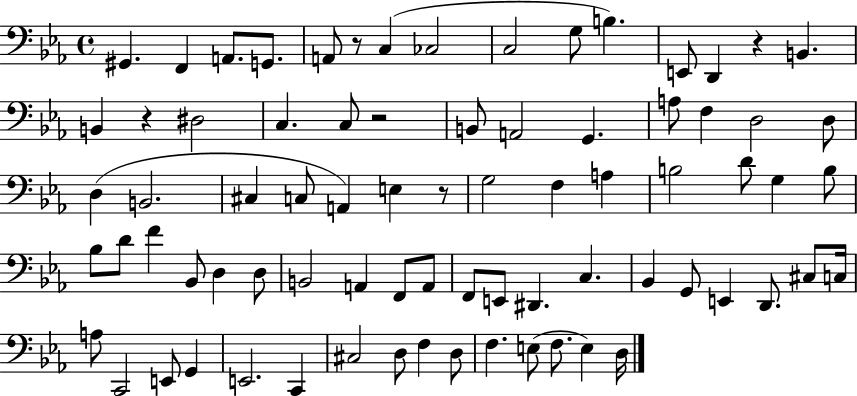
G#2/q. F2/q A2/e. G2/e. A2/e R/e C3/q Cb3/h C3/h G3/e B3/q. E2/e D2/q R/q B2/q. B2/q R/q D#3/h C3/q. C3/e R/h B2/e A2/h G2/q. A3/e F3/q D3/h D3/e D3/q B2/h. C#3/q C3/e A2/q E3/q R/e G3/h F3/q A3/q B3/h D4/e G3/q B3/e Bb3/e D4/e F4/q Bb2/e D3/q D3/e B2/h A2/q F2/e A2/e F2/e E2/e D#2/q. C3/q. Bb2/q G2/e E2/q D2/e. C#3/e C3/s A3/e C2/h E2/e G2/q E2/h. C2/q C#3/h D3/e F3/q D3/e F3/q. E3/e F3/e. E3/q D3/s